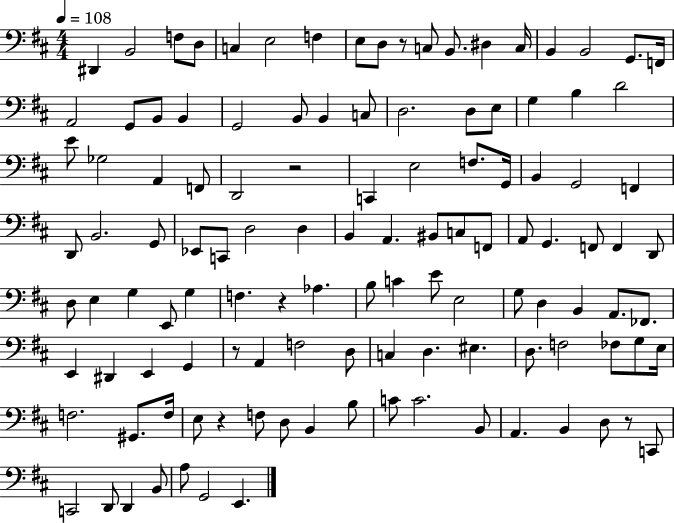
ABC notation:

X:1
T:
M:4/4
L:1/8
Q:1/4=108
K:D clef=bass
^D,,2 B,,4 =F, =D, | =C,2 E,4 =F,2 | E, D, z =C, B,,3/2 ^D,2 =C,/2 | B,,2 B,,4 G,,3/2 =F,,/2 |
A,,4 G,, B,, B,,2 | G,,4 B,, B,,2 =C, | D,6 D, E, | G,2 B,2 D4 |
E _G,4 A,,2 =F,, | D,,4 z4 | =C,,2 E,4 =F,3/2 G,,/2 | B,,2 G,,4 =F,,2 |
D,, B,,6 G,, | _E,, =C,, D,4 D,2 | B,,2 A,,3 ^B,, =C, =F,, | A,, G,,3 =F,, =F,,2 D,, |
D, E,2 G,2 E,, G,2 | =F,3 z2 _A,3 | B, =C2 E E,4 | G, D,2 B,,2 A,,3/2 _F,,3/2 |
E,,2 ^D,,2 E,,2 G,,2 | z A,,2 =F,4 D, | =C,2 D,3 ^E,3 | D,3/2 =F,4 _F, G, E,/2 |
=F,6 ^G,,3/2 =F,/2 | E, z2 =F, D, B,,2 B, | =C =C6 B,, | A,,3 B,,2 D, z =C,, |
=C,,4 D,, D,,2 B,, | A, G,,4 E,,3 |]